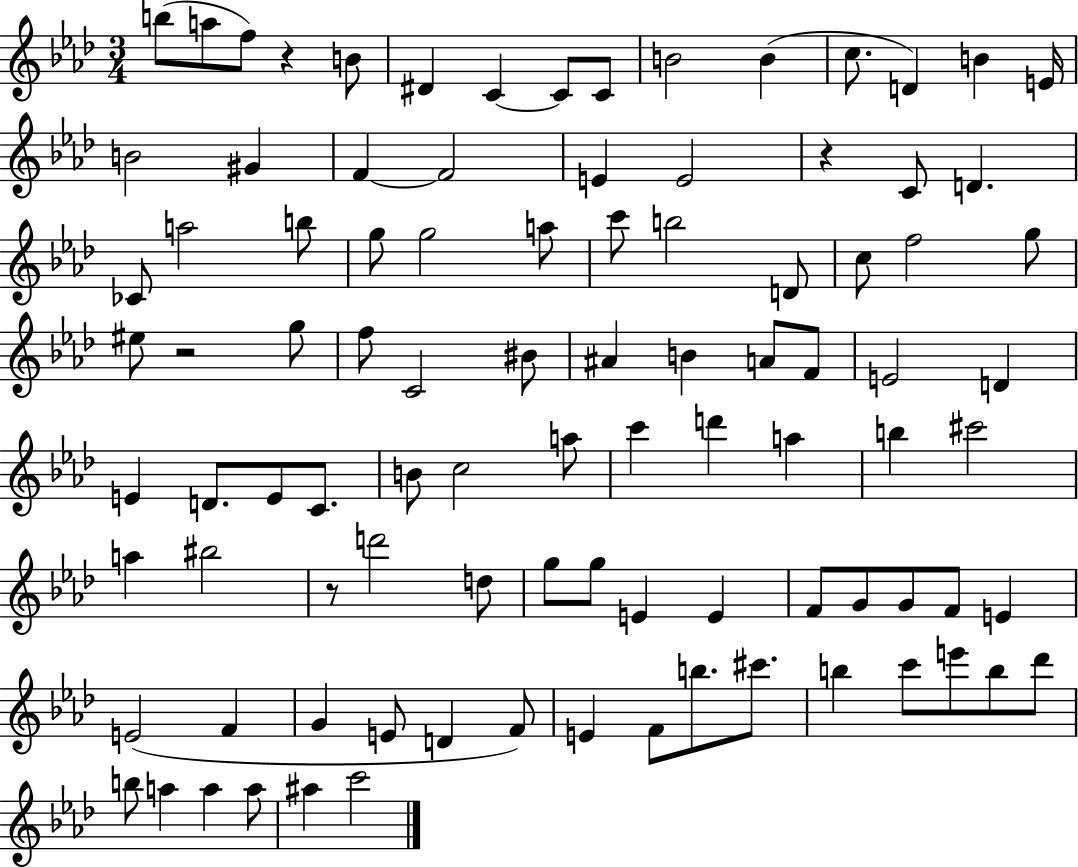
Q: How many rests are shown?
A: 4